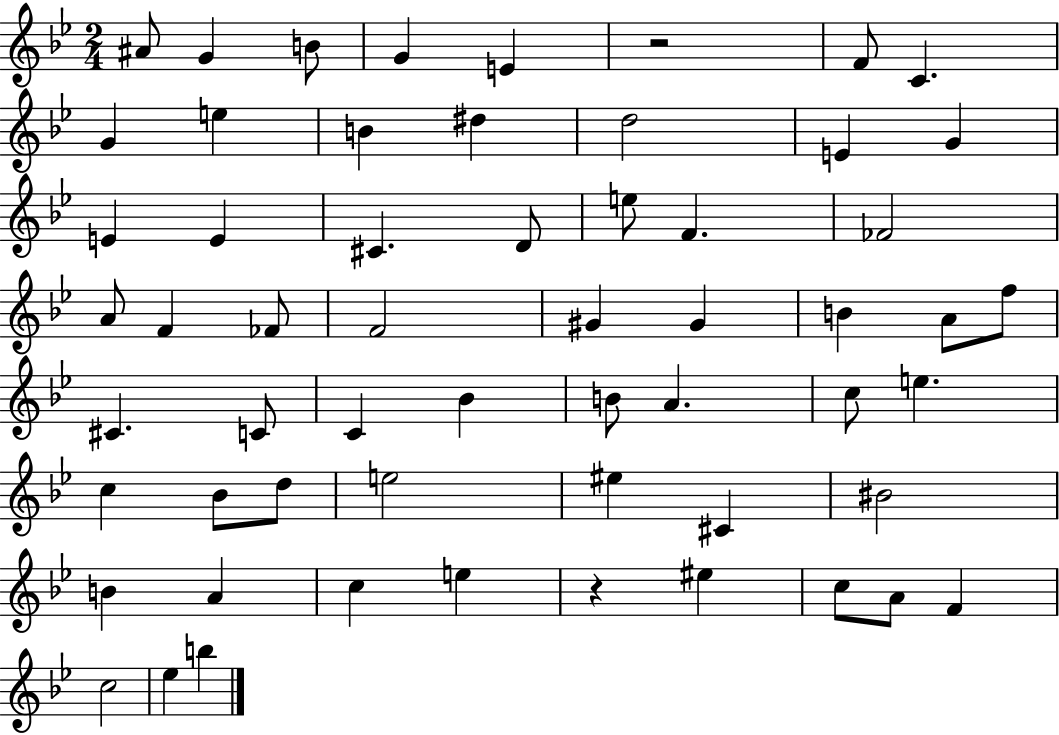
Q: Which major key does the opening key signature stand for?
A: Bb major